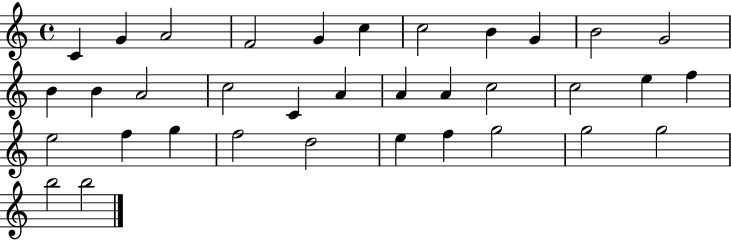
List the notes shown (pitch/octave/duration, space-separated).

C4/q G4/q A4/h F4/h G4/q C5/q C5/h B4/q G4/q B4/h G4/h B4/q B4/q A4/h C5/h C4/q A4/q A4/q A4/q C5/h C5/h E5/q F5/q E5/h F5/q G5/q F5/h D5/h E5/q F5/q G5/h G5/h G5/h B5/h B5/h